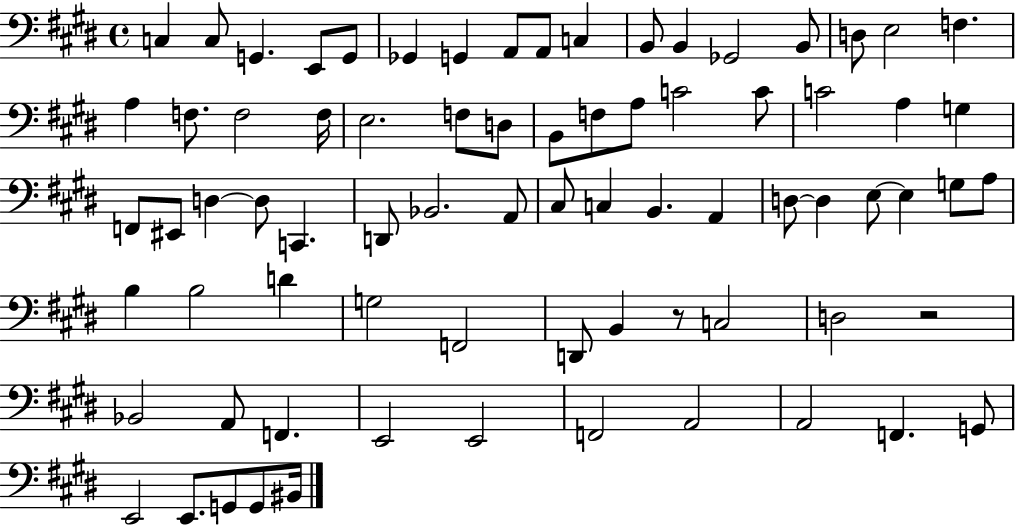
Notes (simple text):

C3/q C3/e G2/q. E2/e G2/e Gb2/q G2/q A2/e A2/e C3/q B2/e B2/q Gb2/h B2/e D3/e E3/h F3/q. A3/q F3/e. F3/h F3/s E3/h. F3/e D3/e B2/e F3/e A3/e C4/h C4/e C4/h A3/q G3/q F2/e E#2/e D3/q D3/e C2/q. D2/e Bb2/h. A2/e C#3/e C3/q B2/q. A2/q D3/e D3/q E3/e E3/q G3/e A3/e B3/q B3/h D4/q G3/h F2/h D2/e B2/q R/e C3/h D3/h R/h Bb2/h A2/e F2/q. E2/h E2/h F2/h A2/h A2/h F2/q. G2/e E2/h E2/e. G2/e G2/e B#2/s